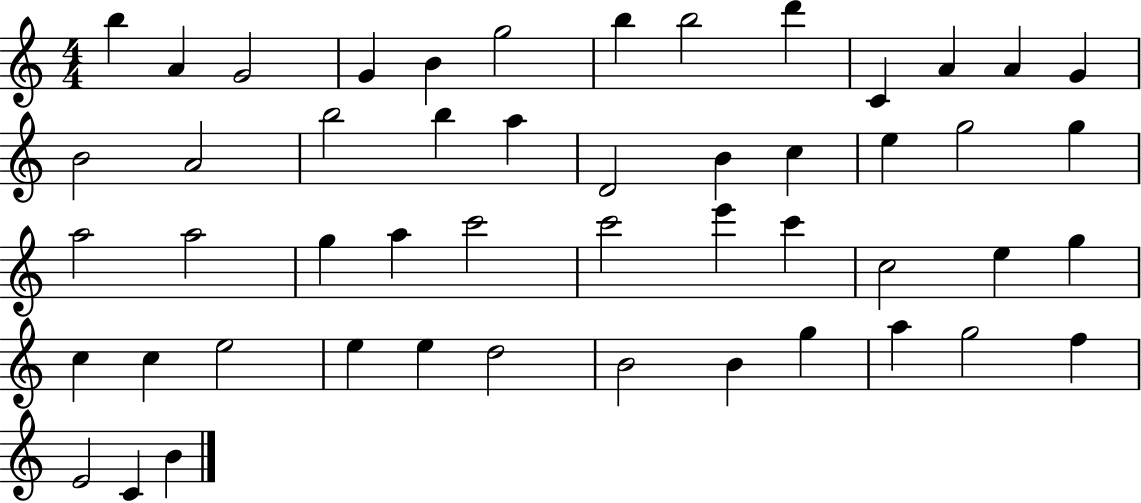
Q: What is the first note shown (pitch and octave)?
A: B5